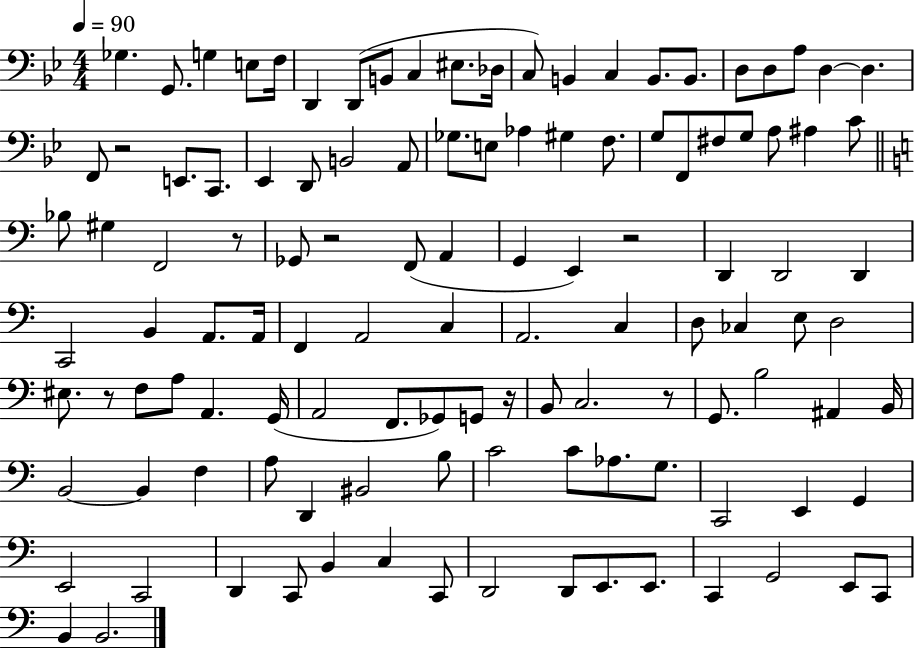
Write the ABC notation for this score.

X:1
T:
M:4/4
L:1/8
Q:1/4=90
K:Bb clef=bass
_G,3 =G,,3/2 =G,2 =E, F,/2 | D,,2 (D,, =B,, C,2 ^E,3/2 _D,/2 | C,) =B,,2 C,2 =B,,3/2 =B,,3/2 | D, D, A, D,2- D,3 |
F,, z4 =E,,3/2 C,,3/2 | E,,2 D,, =B,,4 A,, | _G,3/2 =E, _A,2 ^G,2 F,3/2 | G, F,, ^F, G, A, ^A,2 C ||
K:C clef=bass
_B, ^G,2 F,,4 z | _G,, z4 (F,, A,,2 | G,,2 E,,2) z4 | D,,2 D,,4 D,,2 |
C,,4 B,,2 A,,3/2 A,,/2 | F,,2 A,,4 C,2 | A,,6 C,2 | D, _C,2 E, D,4 |
^E,3/2 z F, A, A,,3 (G,,/2 | A,,4 F,,3/2 _G,,) =G,, z/2 | B,, C,6 z | G,,3/2 B,4 ^A,,2 B,,/2 |
B,,4- B,,2 F,2 | A, D,,2 ^B,,4 =B, | C4 C _A,3/2 G,3/2 | C,,4 E,,2 G,,2 |
E,,4 C,,4 | D,,2 C,, B,,2 C,2 C,, | D,,4 D,, E,,3/2 E,,3/2 | C,,2 G,,4 E,, C,, |
B,,2 B,,6 |]